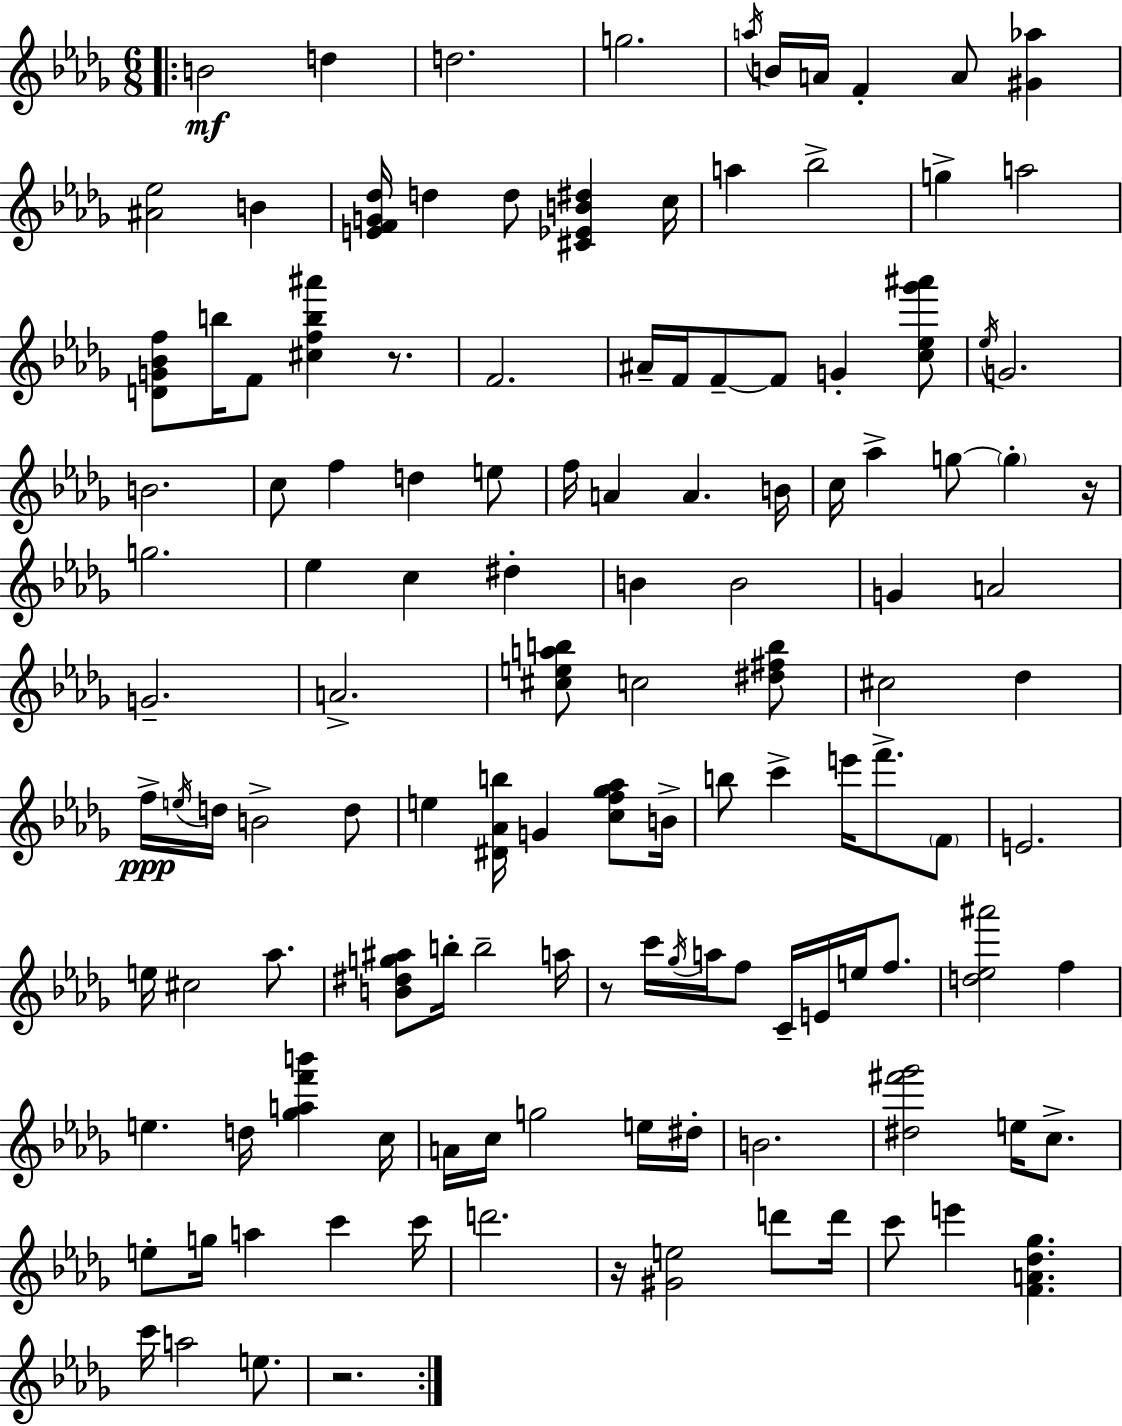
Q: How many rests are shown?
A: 5